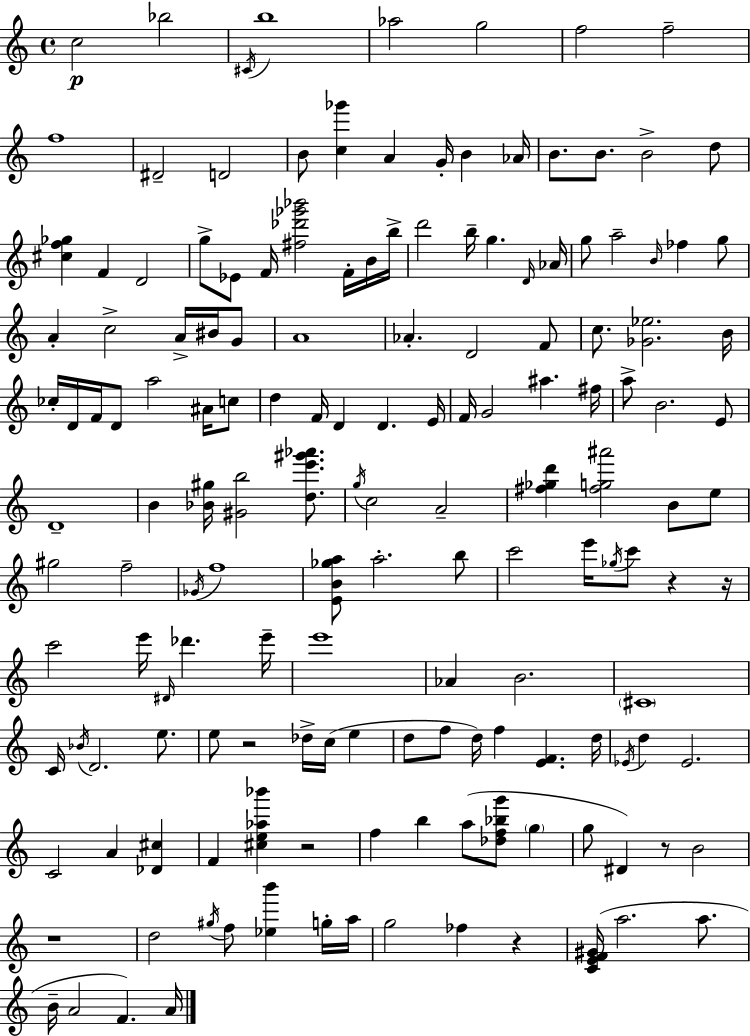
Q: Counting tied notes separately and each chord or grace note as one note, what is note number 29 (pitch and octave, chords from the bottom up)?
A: F4